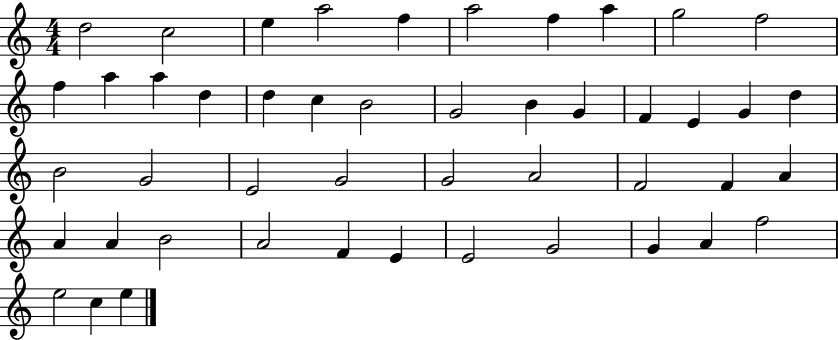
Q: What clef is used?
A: treble